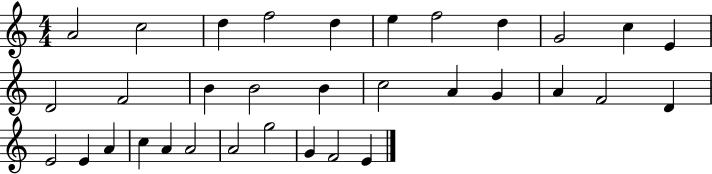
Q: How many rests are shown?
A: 0